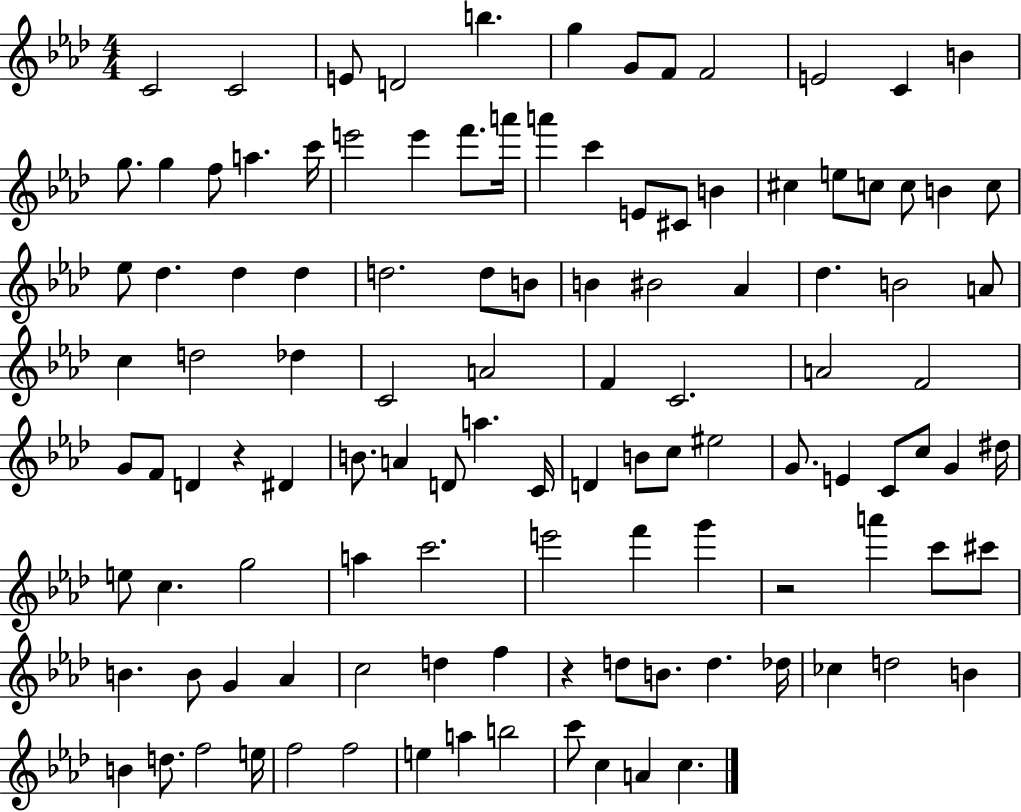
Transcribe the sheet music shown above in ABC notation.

X:1
T:
M:4/4
L:1/8
K:Ab
C4 C4 | =E =D4 =b3 | g2 G F F4 | =E4 C2 =B2 |
g3/2 g2 f =a3 c'/2 | =e'4 =e'2 f'3/2 =a'/2 | =a'2 c'2 =E ^C =B2 | ^c2 =e =c =c =B2 =c |
e d3 d2 d2 | =d6 =d =B | =B2 ^B4 A2 | d3 =B4 =A |
c2 =d4 _d2 | C4 =A4 | F2 C6 | =A4 F4 |
G F =D2 z2 ^D2 | =B3/2 =A2 =D =a3 C/2 | =D2 =B c ^e4 | G3/2 =E2 C c G2 ^d/2 |
=e c3 g4 | =a2 c'6 | =e'4 f'2 g'2 | z4 =a'2 c' ^c' |
=B3 =B G2 A2 | c4 =d2 f2 | z2 =d =B3/2 =d3 _d/2 | _c2 =d4 =B2 |
=B2 =d3/2 f4 =e/2 | f4 f4 | =e2 =a2 =b4 | c' c2 =A2 c3 |]